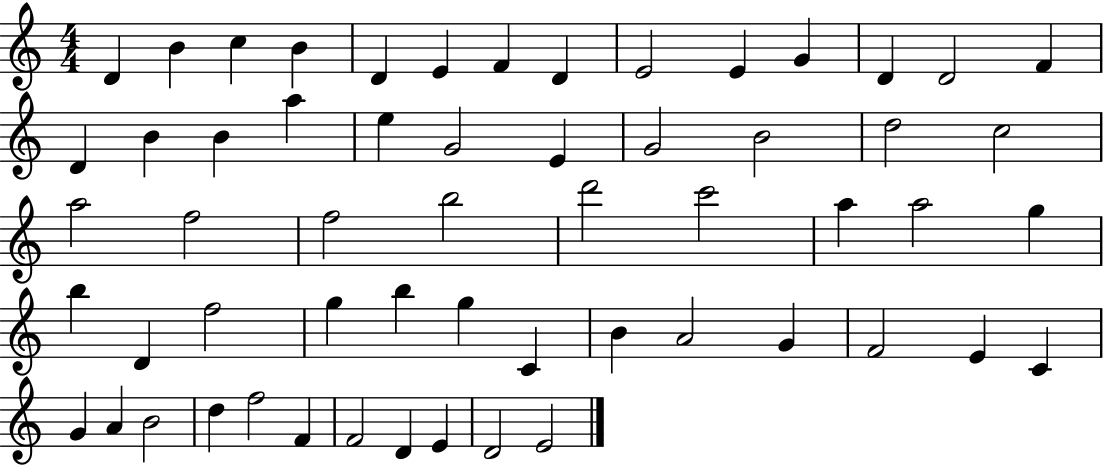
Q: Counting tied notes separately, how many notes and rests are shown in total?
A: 58